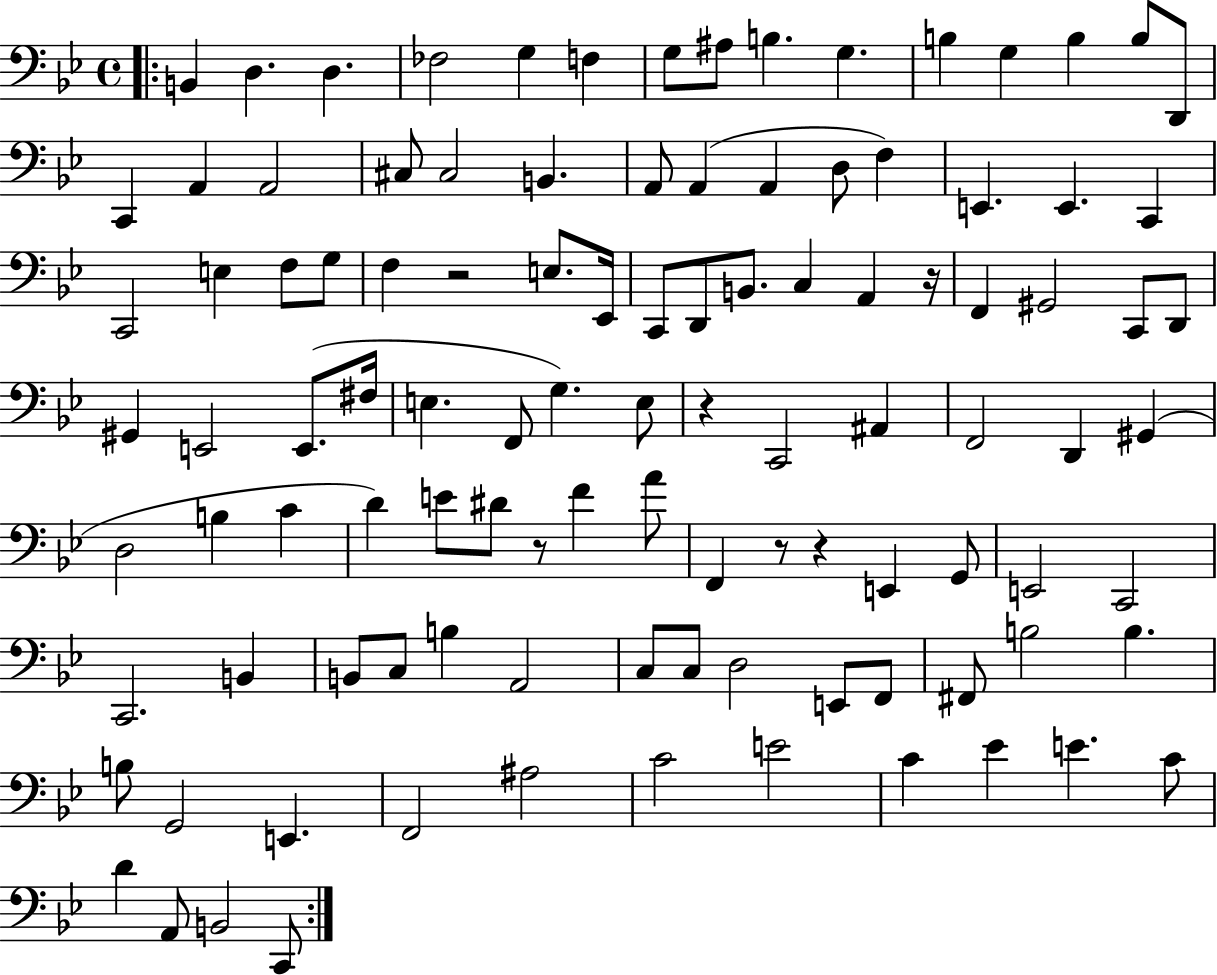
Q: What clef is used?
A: bass